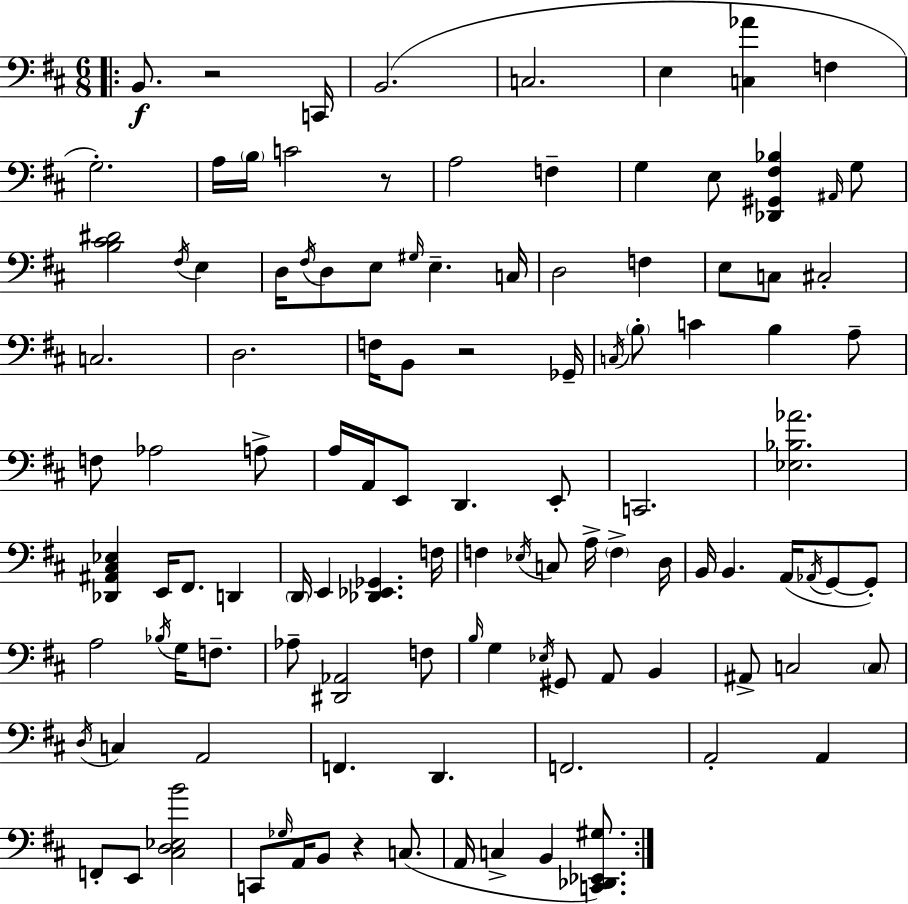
B2/e. R/h C2/s B2/h. C3/h. E3/q [C3,Ab4]/q F3/q G3/h. A3/s B3/s C4/h R/e A3/h F3/q G3/q E3/e [Db2,G#2,F#3,Bb3]/q {A#2/s} G3/e [B3,C#4,D#4]/h {F#3/s} E3/q D3/s {F#3/s} D3/e E3/e {G#3/s} E3/q. C3/s D3/h F3/q E3/e C3/e C#3/h C3/h. D3/h. F3/s B2/e R/h Gb2/s {C3/s} B3/e C4/q B3/q A3/e F3/e Ab3/h A3/e A3/s A2/s E2/e D2/q. E2/e C2/h. [Eb3,Bb3,Ab4]/h. [Db2,A#2,C#3,Eb3]/q E2/s F#2/e. D2/q D2/s E2/q [Db2,Eb2,Gb2]/q. F3/s F3/q {Eb3/s} C3/e A3/s F3/q D3/s B2/s B2/q. A2/s {Ab2/s} G2/e G2/e A3/h {Bb3/s} G3/s F3/e. Ab3/e [D#2,Ab2]/h F3/e {B3/s} G3/q {Eb3/s} G#2/e A2/e B2/q A#2/e C3/h C3/e {D3/s} C3/q A2/h F2/q. D2/q. F2/h. A2/h A2/q F2/e E2/e [C#3,D3,Eb3,B4]/h C2/e {Gb3/s} A2/s B2/e R/q C3/e. A2/s C3/q B2/q [C2,Db2,Eb2,G#3]/e.